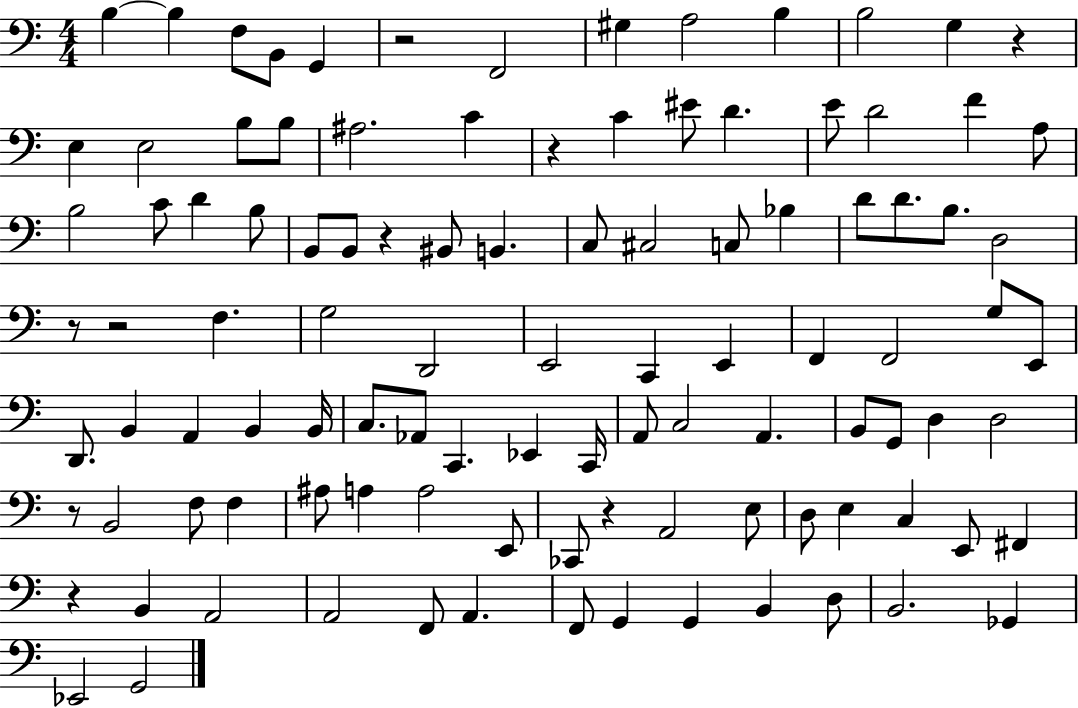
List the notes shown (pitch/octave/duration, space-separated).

B3/q B3/q F3/e B2/e G2/q R/h F2/h G#3/q A3/h B3/q B3/h G3/q R/q E3/q E3/h B3/e B3/e A#3/h. C4/q R/q C4/q E#4/e D4/q. E4/e D4/h F4/q A3/e B3/h C4/e D4/q B3/e B2/e B2/e R/q B#2/e B2/q. C3/e C#3/h C3/e Bb3/q D4/e D4/e. B3/e. D3/h R/e R/h F3/q. G3/h D2/h E2/h C2/q E2/q F2/q F2/h G3/e E2/e D2/e. B2/q A2/q B2/q B2/s C3/e. Ab2/e C2/q. Eb2/q C2/s A2/e C3/h A2/q. B2/e G2/e D3/q D3/h R/e B2/h F3/e F3/q A#3/e A3/q A3/h E2/e Cb2/e R/q A2/h E3/e D3/e E3/q C3/q E2/e F#2/q R/q B2/q A2/h A2/h F2/e A2/q. F2/e G2/q G2/q B2/q D3/e B2/h. Gb2/q Eb2/h G2/h